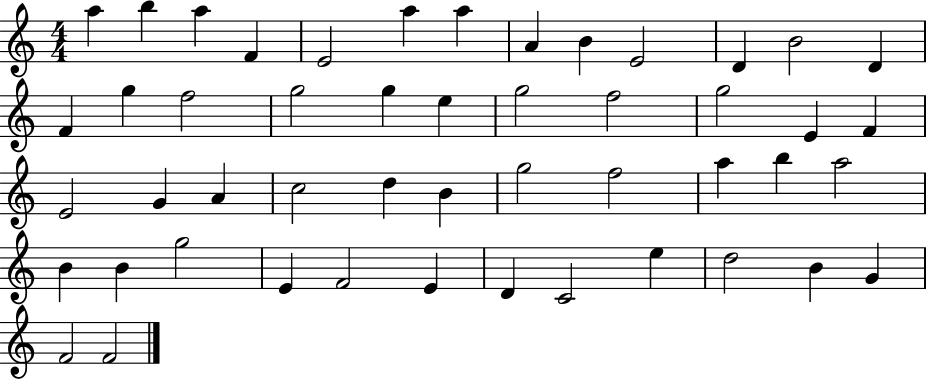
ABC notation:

X:1
T:
M:4/4
L:1/8
K:C
a2 b2 a2 F2 | E4 a2 a2 | A2 B2 E4 | D2 B4 D2 |
F2 g2 f4 | g4 g2 e2 | g4 f4 | g4 E2 F2 |
E4 G2 A2 | c4 d2 B2 | g4 f4 | a2 b2 a4 |
B2 B2 g4 | E2 F4 E2 | D2 C4 e2 | d4 B2 G2 |
F4 F4 |]